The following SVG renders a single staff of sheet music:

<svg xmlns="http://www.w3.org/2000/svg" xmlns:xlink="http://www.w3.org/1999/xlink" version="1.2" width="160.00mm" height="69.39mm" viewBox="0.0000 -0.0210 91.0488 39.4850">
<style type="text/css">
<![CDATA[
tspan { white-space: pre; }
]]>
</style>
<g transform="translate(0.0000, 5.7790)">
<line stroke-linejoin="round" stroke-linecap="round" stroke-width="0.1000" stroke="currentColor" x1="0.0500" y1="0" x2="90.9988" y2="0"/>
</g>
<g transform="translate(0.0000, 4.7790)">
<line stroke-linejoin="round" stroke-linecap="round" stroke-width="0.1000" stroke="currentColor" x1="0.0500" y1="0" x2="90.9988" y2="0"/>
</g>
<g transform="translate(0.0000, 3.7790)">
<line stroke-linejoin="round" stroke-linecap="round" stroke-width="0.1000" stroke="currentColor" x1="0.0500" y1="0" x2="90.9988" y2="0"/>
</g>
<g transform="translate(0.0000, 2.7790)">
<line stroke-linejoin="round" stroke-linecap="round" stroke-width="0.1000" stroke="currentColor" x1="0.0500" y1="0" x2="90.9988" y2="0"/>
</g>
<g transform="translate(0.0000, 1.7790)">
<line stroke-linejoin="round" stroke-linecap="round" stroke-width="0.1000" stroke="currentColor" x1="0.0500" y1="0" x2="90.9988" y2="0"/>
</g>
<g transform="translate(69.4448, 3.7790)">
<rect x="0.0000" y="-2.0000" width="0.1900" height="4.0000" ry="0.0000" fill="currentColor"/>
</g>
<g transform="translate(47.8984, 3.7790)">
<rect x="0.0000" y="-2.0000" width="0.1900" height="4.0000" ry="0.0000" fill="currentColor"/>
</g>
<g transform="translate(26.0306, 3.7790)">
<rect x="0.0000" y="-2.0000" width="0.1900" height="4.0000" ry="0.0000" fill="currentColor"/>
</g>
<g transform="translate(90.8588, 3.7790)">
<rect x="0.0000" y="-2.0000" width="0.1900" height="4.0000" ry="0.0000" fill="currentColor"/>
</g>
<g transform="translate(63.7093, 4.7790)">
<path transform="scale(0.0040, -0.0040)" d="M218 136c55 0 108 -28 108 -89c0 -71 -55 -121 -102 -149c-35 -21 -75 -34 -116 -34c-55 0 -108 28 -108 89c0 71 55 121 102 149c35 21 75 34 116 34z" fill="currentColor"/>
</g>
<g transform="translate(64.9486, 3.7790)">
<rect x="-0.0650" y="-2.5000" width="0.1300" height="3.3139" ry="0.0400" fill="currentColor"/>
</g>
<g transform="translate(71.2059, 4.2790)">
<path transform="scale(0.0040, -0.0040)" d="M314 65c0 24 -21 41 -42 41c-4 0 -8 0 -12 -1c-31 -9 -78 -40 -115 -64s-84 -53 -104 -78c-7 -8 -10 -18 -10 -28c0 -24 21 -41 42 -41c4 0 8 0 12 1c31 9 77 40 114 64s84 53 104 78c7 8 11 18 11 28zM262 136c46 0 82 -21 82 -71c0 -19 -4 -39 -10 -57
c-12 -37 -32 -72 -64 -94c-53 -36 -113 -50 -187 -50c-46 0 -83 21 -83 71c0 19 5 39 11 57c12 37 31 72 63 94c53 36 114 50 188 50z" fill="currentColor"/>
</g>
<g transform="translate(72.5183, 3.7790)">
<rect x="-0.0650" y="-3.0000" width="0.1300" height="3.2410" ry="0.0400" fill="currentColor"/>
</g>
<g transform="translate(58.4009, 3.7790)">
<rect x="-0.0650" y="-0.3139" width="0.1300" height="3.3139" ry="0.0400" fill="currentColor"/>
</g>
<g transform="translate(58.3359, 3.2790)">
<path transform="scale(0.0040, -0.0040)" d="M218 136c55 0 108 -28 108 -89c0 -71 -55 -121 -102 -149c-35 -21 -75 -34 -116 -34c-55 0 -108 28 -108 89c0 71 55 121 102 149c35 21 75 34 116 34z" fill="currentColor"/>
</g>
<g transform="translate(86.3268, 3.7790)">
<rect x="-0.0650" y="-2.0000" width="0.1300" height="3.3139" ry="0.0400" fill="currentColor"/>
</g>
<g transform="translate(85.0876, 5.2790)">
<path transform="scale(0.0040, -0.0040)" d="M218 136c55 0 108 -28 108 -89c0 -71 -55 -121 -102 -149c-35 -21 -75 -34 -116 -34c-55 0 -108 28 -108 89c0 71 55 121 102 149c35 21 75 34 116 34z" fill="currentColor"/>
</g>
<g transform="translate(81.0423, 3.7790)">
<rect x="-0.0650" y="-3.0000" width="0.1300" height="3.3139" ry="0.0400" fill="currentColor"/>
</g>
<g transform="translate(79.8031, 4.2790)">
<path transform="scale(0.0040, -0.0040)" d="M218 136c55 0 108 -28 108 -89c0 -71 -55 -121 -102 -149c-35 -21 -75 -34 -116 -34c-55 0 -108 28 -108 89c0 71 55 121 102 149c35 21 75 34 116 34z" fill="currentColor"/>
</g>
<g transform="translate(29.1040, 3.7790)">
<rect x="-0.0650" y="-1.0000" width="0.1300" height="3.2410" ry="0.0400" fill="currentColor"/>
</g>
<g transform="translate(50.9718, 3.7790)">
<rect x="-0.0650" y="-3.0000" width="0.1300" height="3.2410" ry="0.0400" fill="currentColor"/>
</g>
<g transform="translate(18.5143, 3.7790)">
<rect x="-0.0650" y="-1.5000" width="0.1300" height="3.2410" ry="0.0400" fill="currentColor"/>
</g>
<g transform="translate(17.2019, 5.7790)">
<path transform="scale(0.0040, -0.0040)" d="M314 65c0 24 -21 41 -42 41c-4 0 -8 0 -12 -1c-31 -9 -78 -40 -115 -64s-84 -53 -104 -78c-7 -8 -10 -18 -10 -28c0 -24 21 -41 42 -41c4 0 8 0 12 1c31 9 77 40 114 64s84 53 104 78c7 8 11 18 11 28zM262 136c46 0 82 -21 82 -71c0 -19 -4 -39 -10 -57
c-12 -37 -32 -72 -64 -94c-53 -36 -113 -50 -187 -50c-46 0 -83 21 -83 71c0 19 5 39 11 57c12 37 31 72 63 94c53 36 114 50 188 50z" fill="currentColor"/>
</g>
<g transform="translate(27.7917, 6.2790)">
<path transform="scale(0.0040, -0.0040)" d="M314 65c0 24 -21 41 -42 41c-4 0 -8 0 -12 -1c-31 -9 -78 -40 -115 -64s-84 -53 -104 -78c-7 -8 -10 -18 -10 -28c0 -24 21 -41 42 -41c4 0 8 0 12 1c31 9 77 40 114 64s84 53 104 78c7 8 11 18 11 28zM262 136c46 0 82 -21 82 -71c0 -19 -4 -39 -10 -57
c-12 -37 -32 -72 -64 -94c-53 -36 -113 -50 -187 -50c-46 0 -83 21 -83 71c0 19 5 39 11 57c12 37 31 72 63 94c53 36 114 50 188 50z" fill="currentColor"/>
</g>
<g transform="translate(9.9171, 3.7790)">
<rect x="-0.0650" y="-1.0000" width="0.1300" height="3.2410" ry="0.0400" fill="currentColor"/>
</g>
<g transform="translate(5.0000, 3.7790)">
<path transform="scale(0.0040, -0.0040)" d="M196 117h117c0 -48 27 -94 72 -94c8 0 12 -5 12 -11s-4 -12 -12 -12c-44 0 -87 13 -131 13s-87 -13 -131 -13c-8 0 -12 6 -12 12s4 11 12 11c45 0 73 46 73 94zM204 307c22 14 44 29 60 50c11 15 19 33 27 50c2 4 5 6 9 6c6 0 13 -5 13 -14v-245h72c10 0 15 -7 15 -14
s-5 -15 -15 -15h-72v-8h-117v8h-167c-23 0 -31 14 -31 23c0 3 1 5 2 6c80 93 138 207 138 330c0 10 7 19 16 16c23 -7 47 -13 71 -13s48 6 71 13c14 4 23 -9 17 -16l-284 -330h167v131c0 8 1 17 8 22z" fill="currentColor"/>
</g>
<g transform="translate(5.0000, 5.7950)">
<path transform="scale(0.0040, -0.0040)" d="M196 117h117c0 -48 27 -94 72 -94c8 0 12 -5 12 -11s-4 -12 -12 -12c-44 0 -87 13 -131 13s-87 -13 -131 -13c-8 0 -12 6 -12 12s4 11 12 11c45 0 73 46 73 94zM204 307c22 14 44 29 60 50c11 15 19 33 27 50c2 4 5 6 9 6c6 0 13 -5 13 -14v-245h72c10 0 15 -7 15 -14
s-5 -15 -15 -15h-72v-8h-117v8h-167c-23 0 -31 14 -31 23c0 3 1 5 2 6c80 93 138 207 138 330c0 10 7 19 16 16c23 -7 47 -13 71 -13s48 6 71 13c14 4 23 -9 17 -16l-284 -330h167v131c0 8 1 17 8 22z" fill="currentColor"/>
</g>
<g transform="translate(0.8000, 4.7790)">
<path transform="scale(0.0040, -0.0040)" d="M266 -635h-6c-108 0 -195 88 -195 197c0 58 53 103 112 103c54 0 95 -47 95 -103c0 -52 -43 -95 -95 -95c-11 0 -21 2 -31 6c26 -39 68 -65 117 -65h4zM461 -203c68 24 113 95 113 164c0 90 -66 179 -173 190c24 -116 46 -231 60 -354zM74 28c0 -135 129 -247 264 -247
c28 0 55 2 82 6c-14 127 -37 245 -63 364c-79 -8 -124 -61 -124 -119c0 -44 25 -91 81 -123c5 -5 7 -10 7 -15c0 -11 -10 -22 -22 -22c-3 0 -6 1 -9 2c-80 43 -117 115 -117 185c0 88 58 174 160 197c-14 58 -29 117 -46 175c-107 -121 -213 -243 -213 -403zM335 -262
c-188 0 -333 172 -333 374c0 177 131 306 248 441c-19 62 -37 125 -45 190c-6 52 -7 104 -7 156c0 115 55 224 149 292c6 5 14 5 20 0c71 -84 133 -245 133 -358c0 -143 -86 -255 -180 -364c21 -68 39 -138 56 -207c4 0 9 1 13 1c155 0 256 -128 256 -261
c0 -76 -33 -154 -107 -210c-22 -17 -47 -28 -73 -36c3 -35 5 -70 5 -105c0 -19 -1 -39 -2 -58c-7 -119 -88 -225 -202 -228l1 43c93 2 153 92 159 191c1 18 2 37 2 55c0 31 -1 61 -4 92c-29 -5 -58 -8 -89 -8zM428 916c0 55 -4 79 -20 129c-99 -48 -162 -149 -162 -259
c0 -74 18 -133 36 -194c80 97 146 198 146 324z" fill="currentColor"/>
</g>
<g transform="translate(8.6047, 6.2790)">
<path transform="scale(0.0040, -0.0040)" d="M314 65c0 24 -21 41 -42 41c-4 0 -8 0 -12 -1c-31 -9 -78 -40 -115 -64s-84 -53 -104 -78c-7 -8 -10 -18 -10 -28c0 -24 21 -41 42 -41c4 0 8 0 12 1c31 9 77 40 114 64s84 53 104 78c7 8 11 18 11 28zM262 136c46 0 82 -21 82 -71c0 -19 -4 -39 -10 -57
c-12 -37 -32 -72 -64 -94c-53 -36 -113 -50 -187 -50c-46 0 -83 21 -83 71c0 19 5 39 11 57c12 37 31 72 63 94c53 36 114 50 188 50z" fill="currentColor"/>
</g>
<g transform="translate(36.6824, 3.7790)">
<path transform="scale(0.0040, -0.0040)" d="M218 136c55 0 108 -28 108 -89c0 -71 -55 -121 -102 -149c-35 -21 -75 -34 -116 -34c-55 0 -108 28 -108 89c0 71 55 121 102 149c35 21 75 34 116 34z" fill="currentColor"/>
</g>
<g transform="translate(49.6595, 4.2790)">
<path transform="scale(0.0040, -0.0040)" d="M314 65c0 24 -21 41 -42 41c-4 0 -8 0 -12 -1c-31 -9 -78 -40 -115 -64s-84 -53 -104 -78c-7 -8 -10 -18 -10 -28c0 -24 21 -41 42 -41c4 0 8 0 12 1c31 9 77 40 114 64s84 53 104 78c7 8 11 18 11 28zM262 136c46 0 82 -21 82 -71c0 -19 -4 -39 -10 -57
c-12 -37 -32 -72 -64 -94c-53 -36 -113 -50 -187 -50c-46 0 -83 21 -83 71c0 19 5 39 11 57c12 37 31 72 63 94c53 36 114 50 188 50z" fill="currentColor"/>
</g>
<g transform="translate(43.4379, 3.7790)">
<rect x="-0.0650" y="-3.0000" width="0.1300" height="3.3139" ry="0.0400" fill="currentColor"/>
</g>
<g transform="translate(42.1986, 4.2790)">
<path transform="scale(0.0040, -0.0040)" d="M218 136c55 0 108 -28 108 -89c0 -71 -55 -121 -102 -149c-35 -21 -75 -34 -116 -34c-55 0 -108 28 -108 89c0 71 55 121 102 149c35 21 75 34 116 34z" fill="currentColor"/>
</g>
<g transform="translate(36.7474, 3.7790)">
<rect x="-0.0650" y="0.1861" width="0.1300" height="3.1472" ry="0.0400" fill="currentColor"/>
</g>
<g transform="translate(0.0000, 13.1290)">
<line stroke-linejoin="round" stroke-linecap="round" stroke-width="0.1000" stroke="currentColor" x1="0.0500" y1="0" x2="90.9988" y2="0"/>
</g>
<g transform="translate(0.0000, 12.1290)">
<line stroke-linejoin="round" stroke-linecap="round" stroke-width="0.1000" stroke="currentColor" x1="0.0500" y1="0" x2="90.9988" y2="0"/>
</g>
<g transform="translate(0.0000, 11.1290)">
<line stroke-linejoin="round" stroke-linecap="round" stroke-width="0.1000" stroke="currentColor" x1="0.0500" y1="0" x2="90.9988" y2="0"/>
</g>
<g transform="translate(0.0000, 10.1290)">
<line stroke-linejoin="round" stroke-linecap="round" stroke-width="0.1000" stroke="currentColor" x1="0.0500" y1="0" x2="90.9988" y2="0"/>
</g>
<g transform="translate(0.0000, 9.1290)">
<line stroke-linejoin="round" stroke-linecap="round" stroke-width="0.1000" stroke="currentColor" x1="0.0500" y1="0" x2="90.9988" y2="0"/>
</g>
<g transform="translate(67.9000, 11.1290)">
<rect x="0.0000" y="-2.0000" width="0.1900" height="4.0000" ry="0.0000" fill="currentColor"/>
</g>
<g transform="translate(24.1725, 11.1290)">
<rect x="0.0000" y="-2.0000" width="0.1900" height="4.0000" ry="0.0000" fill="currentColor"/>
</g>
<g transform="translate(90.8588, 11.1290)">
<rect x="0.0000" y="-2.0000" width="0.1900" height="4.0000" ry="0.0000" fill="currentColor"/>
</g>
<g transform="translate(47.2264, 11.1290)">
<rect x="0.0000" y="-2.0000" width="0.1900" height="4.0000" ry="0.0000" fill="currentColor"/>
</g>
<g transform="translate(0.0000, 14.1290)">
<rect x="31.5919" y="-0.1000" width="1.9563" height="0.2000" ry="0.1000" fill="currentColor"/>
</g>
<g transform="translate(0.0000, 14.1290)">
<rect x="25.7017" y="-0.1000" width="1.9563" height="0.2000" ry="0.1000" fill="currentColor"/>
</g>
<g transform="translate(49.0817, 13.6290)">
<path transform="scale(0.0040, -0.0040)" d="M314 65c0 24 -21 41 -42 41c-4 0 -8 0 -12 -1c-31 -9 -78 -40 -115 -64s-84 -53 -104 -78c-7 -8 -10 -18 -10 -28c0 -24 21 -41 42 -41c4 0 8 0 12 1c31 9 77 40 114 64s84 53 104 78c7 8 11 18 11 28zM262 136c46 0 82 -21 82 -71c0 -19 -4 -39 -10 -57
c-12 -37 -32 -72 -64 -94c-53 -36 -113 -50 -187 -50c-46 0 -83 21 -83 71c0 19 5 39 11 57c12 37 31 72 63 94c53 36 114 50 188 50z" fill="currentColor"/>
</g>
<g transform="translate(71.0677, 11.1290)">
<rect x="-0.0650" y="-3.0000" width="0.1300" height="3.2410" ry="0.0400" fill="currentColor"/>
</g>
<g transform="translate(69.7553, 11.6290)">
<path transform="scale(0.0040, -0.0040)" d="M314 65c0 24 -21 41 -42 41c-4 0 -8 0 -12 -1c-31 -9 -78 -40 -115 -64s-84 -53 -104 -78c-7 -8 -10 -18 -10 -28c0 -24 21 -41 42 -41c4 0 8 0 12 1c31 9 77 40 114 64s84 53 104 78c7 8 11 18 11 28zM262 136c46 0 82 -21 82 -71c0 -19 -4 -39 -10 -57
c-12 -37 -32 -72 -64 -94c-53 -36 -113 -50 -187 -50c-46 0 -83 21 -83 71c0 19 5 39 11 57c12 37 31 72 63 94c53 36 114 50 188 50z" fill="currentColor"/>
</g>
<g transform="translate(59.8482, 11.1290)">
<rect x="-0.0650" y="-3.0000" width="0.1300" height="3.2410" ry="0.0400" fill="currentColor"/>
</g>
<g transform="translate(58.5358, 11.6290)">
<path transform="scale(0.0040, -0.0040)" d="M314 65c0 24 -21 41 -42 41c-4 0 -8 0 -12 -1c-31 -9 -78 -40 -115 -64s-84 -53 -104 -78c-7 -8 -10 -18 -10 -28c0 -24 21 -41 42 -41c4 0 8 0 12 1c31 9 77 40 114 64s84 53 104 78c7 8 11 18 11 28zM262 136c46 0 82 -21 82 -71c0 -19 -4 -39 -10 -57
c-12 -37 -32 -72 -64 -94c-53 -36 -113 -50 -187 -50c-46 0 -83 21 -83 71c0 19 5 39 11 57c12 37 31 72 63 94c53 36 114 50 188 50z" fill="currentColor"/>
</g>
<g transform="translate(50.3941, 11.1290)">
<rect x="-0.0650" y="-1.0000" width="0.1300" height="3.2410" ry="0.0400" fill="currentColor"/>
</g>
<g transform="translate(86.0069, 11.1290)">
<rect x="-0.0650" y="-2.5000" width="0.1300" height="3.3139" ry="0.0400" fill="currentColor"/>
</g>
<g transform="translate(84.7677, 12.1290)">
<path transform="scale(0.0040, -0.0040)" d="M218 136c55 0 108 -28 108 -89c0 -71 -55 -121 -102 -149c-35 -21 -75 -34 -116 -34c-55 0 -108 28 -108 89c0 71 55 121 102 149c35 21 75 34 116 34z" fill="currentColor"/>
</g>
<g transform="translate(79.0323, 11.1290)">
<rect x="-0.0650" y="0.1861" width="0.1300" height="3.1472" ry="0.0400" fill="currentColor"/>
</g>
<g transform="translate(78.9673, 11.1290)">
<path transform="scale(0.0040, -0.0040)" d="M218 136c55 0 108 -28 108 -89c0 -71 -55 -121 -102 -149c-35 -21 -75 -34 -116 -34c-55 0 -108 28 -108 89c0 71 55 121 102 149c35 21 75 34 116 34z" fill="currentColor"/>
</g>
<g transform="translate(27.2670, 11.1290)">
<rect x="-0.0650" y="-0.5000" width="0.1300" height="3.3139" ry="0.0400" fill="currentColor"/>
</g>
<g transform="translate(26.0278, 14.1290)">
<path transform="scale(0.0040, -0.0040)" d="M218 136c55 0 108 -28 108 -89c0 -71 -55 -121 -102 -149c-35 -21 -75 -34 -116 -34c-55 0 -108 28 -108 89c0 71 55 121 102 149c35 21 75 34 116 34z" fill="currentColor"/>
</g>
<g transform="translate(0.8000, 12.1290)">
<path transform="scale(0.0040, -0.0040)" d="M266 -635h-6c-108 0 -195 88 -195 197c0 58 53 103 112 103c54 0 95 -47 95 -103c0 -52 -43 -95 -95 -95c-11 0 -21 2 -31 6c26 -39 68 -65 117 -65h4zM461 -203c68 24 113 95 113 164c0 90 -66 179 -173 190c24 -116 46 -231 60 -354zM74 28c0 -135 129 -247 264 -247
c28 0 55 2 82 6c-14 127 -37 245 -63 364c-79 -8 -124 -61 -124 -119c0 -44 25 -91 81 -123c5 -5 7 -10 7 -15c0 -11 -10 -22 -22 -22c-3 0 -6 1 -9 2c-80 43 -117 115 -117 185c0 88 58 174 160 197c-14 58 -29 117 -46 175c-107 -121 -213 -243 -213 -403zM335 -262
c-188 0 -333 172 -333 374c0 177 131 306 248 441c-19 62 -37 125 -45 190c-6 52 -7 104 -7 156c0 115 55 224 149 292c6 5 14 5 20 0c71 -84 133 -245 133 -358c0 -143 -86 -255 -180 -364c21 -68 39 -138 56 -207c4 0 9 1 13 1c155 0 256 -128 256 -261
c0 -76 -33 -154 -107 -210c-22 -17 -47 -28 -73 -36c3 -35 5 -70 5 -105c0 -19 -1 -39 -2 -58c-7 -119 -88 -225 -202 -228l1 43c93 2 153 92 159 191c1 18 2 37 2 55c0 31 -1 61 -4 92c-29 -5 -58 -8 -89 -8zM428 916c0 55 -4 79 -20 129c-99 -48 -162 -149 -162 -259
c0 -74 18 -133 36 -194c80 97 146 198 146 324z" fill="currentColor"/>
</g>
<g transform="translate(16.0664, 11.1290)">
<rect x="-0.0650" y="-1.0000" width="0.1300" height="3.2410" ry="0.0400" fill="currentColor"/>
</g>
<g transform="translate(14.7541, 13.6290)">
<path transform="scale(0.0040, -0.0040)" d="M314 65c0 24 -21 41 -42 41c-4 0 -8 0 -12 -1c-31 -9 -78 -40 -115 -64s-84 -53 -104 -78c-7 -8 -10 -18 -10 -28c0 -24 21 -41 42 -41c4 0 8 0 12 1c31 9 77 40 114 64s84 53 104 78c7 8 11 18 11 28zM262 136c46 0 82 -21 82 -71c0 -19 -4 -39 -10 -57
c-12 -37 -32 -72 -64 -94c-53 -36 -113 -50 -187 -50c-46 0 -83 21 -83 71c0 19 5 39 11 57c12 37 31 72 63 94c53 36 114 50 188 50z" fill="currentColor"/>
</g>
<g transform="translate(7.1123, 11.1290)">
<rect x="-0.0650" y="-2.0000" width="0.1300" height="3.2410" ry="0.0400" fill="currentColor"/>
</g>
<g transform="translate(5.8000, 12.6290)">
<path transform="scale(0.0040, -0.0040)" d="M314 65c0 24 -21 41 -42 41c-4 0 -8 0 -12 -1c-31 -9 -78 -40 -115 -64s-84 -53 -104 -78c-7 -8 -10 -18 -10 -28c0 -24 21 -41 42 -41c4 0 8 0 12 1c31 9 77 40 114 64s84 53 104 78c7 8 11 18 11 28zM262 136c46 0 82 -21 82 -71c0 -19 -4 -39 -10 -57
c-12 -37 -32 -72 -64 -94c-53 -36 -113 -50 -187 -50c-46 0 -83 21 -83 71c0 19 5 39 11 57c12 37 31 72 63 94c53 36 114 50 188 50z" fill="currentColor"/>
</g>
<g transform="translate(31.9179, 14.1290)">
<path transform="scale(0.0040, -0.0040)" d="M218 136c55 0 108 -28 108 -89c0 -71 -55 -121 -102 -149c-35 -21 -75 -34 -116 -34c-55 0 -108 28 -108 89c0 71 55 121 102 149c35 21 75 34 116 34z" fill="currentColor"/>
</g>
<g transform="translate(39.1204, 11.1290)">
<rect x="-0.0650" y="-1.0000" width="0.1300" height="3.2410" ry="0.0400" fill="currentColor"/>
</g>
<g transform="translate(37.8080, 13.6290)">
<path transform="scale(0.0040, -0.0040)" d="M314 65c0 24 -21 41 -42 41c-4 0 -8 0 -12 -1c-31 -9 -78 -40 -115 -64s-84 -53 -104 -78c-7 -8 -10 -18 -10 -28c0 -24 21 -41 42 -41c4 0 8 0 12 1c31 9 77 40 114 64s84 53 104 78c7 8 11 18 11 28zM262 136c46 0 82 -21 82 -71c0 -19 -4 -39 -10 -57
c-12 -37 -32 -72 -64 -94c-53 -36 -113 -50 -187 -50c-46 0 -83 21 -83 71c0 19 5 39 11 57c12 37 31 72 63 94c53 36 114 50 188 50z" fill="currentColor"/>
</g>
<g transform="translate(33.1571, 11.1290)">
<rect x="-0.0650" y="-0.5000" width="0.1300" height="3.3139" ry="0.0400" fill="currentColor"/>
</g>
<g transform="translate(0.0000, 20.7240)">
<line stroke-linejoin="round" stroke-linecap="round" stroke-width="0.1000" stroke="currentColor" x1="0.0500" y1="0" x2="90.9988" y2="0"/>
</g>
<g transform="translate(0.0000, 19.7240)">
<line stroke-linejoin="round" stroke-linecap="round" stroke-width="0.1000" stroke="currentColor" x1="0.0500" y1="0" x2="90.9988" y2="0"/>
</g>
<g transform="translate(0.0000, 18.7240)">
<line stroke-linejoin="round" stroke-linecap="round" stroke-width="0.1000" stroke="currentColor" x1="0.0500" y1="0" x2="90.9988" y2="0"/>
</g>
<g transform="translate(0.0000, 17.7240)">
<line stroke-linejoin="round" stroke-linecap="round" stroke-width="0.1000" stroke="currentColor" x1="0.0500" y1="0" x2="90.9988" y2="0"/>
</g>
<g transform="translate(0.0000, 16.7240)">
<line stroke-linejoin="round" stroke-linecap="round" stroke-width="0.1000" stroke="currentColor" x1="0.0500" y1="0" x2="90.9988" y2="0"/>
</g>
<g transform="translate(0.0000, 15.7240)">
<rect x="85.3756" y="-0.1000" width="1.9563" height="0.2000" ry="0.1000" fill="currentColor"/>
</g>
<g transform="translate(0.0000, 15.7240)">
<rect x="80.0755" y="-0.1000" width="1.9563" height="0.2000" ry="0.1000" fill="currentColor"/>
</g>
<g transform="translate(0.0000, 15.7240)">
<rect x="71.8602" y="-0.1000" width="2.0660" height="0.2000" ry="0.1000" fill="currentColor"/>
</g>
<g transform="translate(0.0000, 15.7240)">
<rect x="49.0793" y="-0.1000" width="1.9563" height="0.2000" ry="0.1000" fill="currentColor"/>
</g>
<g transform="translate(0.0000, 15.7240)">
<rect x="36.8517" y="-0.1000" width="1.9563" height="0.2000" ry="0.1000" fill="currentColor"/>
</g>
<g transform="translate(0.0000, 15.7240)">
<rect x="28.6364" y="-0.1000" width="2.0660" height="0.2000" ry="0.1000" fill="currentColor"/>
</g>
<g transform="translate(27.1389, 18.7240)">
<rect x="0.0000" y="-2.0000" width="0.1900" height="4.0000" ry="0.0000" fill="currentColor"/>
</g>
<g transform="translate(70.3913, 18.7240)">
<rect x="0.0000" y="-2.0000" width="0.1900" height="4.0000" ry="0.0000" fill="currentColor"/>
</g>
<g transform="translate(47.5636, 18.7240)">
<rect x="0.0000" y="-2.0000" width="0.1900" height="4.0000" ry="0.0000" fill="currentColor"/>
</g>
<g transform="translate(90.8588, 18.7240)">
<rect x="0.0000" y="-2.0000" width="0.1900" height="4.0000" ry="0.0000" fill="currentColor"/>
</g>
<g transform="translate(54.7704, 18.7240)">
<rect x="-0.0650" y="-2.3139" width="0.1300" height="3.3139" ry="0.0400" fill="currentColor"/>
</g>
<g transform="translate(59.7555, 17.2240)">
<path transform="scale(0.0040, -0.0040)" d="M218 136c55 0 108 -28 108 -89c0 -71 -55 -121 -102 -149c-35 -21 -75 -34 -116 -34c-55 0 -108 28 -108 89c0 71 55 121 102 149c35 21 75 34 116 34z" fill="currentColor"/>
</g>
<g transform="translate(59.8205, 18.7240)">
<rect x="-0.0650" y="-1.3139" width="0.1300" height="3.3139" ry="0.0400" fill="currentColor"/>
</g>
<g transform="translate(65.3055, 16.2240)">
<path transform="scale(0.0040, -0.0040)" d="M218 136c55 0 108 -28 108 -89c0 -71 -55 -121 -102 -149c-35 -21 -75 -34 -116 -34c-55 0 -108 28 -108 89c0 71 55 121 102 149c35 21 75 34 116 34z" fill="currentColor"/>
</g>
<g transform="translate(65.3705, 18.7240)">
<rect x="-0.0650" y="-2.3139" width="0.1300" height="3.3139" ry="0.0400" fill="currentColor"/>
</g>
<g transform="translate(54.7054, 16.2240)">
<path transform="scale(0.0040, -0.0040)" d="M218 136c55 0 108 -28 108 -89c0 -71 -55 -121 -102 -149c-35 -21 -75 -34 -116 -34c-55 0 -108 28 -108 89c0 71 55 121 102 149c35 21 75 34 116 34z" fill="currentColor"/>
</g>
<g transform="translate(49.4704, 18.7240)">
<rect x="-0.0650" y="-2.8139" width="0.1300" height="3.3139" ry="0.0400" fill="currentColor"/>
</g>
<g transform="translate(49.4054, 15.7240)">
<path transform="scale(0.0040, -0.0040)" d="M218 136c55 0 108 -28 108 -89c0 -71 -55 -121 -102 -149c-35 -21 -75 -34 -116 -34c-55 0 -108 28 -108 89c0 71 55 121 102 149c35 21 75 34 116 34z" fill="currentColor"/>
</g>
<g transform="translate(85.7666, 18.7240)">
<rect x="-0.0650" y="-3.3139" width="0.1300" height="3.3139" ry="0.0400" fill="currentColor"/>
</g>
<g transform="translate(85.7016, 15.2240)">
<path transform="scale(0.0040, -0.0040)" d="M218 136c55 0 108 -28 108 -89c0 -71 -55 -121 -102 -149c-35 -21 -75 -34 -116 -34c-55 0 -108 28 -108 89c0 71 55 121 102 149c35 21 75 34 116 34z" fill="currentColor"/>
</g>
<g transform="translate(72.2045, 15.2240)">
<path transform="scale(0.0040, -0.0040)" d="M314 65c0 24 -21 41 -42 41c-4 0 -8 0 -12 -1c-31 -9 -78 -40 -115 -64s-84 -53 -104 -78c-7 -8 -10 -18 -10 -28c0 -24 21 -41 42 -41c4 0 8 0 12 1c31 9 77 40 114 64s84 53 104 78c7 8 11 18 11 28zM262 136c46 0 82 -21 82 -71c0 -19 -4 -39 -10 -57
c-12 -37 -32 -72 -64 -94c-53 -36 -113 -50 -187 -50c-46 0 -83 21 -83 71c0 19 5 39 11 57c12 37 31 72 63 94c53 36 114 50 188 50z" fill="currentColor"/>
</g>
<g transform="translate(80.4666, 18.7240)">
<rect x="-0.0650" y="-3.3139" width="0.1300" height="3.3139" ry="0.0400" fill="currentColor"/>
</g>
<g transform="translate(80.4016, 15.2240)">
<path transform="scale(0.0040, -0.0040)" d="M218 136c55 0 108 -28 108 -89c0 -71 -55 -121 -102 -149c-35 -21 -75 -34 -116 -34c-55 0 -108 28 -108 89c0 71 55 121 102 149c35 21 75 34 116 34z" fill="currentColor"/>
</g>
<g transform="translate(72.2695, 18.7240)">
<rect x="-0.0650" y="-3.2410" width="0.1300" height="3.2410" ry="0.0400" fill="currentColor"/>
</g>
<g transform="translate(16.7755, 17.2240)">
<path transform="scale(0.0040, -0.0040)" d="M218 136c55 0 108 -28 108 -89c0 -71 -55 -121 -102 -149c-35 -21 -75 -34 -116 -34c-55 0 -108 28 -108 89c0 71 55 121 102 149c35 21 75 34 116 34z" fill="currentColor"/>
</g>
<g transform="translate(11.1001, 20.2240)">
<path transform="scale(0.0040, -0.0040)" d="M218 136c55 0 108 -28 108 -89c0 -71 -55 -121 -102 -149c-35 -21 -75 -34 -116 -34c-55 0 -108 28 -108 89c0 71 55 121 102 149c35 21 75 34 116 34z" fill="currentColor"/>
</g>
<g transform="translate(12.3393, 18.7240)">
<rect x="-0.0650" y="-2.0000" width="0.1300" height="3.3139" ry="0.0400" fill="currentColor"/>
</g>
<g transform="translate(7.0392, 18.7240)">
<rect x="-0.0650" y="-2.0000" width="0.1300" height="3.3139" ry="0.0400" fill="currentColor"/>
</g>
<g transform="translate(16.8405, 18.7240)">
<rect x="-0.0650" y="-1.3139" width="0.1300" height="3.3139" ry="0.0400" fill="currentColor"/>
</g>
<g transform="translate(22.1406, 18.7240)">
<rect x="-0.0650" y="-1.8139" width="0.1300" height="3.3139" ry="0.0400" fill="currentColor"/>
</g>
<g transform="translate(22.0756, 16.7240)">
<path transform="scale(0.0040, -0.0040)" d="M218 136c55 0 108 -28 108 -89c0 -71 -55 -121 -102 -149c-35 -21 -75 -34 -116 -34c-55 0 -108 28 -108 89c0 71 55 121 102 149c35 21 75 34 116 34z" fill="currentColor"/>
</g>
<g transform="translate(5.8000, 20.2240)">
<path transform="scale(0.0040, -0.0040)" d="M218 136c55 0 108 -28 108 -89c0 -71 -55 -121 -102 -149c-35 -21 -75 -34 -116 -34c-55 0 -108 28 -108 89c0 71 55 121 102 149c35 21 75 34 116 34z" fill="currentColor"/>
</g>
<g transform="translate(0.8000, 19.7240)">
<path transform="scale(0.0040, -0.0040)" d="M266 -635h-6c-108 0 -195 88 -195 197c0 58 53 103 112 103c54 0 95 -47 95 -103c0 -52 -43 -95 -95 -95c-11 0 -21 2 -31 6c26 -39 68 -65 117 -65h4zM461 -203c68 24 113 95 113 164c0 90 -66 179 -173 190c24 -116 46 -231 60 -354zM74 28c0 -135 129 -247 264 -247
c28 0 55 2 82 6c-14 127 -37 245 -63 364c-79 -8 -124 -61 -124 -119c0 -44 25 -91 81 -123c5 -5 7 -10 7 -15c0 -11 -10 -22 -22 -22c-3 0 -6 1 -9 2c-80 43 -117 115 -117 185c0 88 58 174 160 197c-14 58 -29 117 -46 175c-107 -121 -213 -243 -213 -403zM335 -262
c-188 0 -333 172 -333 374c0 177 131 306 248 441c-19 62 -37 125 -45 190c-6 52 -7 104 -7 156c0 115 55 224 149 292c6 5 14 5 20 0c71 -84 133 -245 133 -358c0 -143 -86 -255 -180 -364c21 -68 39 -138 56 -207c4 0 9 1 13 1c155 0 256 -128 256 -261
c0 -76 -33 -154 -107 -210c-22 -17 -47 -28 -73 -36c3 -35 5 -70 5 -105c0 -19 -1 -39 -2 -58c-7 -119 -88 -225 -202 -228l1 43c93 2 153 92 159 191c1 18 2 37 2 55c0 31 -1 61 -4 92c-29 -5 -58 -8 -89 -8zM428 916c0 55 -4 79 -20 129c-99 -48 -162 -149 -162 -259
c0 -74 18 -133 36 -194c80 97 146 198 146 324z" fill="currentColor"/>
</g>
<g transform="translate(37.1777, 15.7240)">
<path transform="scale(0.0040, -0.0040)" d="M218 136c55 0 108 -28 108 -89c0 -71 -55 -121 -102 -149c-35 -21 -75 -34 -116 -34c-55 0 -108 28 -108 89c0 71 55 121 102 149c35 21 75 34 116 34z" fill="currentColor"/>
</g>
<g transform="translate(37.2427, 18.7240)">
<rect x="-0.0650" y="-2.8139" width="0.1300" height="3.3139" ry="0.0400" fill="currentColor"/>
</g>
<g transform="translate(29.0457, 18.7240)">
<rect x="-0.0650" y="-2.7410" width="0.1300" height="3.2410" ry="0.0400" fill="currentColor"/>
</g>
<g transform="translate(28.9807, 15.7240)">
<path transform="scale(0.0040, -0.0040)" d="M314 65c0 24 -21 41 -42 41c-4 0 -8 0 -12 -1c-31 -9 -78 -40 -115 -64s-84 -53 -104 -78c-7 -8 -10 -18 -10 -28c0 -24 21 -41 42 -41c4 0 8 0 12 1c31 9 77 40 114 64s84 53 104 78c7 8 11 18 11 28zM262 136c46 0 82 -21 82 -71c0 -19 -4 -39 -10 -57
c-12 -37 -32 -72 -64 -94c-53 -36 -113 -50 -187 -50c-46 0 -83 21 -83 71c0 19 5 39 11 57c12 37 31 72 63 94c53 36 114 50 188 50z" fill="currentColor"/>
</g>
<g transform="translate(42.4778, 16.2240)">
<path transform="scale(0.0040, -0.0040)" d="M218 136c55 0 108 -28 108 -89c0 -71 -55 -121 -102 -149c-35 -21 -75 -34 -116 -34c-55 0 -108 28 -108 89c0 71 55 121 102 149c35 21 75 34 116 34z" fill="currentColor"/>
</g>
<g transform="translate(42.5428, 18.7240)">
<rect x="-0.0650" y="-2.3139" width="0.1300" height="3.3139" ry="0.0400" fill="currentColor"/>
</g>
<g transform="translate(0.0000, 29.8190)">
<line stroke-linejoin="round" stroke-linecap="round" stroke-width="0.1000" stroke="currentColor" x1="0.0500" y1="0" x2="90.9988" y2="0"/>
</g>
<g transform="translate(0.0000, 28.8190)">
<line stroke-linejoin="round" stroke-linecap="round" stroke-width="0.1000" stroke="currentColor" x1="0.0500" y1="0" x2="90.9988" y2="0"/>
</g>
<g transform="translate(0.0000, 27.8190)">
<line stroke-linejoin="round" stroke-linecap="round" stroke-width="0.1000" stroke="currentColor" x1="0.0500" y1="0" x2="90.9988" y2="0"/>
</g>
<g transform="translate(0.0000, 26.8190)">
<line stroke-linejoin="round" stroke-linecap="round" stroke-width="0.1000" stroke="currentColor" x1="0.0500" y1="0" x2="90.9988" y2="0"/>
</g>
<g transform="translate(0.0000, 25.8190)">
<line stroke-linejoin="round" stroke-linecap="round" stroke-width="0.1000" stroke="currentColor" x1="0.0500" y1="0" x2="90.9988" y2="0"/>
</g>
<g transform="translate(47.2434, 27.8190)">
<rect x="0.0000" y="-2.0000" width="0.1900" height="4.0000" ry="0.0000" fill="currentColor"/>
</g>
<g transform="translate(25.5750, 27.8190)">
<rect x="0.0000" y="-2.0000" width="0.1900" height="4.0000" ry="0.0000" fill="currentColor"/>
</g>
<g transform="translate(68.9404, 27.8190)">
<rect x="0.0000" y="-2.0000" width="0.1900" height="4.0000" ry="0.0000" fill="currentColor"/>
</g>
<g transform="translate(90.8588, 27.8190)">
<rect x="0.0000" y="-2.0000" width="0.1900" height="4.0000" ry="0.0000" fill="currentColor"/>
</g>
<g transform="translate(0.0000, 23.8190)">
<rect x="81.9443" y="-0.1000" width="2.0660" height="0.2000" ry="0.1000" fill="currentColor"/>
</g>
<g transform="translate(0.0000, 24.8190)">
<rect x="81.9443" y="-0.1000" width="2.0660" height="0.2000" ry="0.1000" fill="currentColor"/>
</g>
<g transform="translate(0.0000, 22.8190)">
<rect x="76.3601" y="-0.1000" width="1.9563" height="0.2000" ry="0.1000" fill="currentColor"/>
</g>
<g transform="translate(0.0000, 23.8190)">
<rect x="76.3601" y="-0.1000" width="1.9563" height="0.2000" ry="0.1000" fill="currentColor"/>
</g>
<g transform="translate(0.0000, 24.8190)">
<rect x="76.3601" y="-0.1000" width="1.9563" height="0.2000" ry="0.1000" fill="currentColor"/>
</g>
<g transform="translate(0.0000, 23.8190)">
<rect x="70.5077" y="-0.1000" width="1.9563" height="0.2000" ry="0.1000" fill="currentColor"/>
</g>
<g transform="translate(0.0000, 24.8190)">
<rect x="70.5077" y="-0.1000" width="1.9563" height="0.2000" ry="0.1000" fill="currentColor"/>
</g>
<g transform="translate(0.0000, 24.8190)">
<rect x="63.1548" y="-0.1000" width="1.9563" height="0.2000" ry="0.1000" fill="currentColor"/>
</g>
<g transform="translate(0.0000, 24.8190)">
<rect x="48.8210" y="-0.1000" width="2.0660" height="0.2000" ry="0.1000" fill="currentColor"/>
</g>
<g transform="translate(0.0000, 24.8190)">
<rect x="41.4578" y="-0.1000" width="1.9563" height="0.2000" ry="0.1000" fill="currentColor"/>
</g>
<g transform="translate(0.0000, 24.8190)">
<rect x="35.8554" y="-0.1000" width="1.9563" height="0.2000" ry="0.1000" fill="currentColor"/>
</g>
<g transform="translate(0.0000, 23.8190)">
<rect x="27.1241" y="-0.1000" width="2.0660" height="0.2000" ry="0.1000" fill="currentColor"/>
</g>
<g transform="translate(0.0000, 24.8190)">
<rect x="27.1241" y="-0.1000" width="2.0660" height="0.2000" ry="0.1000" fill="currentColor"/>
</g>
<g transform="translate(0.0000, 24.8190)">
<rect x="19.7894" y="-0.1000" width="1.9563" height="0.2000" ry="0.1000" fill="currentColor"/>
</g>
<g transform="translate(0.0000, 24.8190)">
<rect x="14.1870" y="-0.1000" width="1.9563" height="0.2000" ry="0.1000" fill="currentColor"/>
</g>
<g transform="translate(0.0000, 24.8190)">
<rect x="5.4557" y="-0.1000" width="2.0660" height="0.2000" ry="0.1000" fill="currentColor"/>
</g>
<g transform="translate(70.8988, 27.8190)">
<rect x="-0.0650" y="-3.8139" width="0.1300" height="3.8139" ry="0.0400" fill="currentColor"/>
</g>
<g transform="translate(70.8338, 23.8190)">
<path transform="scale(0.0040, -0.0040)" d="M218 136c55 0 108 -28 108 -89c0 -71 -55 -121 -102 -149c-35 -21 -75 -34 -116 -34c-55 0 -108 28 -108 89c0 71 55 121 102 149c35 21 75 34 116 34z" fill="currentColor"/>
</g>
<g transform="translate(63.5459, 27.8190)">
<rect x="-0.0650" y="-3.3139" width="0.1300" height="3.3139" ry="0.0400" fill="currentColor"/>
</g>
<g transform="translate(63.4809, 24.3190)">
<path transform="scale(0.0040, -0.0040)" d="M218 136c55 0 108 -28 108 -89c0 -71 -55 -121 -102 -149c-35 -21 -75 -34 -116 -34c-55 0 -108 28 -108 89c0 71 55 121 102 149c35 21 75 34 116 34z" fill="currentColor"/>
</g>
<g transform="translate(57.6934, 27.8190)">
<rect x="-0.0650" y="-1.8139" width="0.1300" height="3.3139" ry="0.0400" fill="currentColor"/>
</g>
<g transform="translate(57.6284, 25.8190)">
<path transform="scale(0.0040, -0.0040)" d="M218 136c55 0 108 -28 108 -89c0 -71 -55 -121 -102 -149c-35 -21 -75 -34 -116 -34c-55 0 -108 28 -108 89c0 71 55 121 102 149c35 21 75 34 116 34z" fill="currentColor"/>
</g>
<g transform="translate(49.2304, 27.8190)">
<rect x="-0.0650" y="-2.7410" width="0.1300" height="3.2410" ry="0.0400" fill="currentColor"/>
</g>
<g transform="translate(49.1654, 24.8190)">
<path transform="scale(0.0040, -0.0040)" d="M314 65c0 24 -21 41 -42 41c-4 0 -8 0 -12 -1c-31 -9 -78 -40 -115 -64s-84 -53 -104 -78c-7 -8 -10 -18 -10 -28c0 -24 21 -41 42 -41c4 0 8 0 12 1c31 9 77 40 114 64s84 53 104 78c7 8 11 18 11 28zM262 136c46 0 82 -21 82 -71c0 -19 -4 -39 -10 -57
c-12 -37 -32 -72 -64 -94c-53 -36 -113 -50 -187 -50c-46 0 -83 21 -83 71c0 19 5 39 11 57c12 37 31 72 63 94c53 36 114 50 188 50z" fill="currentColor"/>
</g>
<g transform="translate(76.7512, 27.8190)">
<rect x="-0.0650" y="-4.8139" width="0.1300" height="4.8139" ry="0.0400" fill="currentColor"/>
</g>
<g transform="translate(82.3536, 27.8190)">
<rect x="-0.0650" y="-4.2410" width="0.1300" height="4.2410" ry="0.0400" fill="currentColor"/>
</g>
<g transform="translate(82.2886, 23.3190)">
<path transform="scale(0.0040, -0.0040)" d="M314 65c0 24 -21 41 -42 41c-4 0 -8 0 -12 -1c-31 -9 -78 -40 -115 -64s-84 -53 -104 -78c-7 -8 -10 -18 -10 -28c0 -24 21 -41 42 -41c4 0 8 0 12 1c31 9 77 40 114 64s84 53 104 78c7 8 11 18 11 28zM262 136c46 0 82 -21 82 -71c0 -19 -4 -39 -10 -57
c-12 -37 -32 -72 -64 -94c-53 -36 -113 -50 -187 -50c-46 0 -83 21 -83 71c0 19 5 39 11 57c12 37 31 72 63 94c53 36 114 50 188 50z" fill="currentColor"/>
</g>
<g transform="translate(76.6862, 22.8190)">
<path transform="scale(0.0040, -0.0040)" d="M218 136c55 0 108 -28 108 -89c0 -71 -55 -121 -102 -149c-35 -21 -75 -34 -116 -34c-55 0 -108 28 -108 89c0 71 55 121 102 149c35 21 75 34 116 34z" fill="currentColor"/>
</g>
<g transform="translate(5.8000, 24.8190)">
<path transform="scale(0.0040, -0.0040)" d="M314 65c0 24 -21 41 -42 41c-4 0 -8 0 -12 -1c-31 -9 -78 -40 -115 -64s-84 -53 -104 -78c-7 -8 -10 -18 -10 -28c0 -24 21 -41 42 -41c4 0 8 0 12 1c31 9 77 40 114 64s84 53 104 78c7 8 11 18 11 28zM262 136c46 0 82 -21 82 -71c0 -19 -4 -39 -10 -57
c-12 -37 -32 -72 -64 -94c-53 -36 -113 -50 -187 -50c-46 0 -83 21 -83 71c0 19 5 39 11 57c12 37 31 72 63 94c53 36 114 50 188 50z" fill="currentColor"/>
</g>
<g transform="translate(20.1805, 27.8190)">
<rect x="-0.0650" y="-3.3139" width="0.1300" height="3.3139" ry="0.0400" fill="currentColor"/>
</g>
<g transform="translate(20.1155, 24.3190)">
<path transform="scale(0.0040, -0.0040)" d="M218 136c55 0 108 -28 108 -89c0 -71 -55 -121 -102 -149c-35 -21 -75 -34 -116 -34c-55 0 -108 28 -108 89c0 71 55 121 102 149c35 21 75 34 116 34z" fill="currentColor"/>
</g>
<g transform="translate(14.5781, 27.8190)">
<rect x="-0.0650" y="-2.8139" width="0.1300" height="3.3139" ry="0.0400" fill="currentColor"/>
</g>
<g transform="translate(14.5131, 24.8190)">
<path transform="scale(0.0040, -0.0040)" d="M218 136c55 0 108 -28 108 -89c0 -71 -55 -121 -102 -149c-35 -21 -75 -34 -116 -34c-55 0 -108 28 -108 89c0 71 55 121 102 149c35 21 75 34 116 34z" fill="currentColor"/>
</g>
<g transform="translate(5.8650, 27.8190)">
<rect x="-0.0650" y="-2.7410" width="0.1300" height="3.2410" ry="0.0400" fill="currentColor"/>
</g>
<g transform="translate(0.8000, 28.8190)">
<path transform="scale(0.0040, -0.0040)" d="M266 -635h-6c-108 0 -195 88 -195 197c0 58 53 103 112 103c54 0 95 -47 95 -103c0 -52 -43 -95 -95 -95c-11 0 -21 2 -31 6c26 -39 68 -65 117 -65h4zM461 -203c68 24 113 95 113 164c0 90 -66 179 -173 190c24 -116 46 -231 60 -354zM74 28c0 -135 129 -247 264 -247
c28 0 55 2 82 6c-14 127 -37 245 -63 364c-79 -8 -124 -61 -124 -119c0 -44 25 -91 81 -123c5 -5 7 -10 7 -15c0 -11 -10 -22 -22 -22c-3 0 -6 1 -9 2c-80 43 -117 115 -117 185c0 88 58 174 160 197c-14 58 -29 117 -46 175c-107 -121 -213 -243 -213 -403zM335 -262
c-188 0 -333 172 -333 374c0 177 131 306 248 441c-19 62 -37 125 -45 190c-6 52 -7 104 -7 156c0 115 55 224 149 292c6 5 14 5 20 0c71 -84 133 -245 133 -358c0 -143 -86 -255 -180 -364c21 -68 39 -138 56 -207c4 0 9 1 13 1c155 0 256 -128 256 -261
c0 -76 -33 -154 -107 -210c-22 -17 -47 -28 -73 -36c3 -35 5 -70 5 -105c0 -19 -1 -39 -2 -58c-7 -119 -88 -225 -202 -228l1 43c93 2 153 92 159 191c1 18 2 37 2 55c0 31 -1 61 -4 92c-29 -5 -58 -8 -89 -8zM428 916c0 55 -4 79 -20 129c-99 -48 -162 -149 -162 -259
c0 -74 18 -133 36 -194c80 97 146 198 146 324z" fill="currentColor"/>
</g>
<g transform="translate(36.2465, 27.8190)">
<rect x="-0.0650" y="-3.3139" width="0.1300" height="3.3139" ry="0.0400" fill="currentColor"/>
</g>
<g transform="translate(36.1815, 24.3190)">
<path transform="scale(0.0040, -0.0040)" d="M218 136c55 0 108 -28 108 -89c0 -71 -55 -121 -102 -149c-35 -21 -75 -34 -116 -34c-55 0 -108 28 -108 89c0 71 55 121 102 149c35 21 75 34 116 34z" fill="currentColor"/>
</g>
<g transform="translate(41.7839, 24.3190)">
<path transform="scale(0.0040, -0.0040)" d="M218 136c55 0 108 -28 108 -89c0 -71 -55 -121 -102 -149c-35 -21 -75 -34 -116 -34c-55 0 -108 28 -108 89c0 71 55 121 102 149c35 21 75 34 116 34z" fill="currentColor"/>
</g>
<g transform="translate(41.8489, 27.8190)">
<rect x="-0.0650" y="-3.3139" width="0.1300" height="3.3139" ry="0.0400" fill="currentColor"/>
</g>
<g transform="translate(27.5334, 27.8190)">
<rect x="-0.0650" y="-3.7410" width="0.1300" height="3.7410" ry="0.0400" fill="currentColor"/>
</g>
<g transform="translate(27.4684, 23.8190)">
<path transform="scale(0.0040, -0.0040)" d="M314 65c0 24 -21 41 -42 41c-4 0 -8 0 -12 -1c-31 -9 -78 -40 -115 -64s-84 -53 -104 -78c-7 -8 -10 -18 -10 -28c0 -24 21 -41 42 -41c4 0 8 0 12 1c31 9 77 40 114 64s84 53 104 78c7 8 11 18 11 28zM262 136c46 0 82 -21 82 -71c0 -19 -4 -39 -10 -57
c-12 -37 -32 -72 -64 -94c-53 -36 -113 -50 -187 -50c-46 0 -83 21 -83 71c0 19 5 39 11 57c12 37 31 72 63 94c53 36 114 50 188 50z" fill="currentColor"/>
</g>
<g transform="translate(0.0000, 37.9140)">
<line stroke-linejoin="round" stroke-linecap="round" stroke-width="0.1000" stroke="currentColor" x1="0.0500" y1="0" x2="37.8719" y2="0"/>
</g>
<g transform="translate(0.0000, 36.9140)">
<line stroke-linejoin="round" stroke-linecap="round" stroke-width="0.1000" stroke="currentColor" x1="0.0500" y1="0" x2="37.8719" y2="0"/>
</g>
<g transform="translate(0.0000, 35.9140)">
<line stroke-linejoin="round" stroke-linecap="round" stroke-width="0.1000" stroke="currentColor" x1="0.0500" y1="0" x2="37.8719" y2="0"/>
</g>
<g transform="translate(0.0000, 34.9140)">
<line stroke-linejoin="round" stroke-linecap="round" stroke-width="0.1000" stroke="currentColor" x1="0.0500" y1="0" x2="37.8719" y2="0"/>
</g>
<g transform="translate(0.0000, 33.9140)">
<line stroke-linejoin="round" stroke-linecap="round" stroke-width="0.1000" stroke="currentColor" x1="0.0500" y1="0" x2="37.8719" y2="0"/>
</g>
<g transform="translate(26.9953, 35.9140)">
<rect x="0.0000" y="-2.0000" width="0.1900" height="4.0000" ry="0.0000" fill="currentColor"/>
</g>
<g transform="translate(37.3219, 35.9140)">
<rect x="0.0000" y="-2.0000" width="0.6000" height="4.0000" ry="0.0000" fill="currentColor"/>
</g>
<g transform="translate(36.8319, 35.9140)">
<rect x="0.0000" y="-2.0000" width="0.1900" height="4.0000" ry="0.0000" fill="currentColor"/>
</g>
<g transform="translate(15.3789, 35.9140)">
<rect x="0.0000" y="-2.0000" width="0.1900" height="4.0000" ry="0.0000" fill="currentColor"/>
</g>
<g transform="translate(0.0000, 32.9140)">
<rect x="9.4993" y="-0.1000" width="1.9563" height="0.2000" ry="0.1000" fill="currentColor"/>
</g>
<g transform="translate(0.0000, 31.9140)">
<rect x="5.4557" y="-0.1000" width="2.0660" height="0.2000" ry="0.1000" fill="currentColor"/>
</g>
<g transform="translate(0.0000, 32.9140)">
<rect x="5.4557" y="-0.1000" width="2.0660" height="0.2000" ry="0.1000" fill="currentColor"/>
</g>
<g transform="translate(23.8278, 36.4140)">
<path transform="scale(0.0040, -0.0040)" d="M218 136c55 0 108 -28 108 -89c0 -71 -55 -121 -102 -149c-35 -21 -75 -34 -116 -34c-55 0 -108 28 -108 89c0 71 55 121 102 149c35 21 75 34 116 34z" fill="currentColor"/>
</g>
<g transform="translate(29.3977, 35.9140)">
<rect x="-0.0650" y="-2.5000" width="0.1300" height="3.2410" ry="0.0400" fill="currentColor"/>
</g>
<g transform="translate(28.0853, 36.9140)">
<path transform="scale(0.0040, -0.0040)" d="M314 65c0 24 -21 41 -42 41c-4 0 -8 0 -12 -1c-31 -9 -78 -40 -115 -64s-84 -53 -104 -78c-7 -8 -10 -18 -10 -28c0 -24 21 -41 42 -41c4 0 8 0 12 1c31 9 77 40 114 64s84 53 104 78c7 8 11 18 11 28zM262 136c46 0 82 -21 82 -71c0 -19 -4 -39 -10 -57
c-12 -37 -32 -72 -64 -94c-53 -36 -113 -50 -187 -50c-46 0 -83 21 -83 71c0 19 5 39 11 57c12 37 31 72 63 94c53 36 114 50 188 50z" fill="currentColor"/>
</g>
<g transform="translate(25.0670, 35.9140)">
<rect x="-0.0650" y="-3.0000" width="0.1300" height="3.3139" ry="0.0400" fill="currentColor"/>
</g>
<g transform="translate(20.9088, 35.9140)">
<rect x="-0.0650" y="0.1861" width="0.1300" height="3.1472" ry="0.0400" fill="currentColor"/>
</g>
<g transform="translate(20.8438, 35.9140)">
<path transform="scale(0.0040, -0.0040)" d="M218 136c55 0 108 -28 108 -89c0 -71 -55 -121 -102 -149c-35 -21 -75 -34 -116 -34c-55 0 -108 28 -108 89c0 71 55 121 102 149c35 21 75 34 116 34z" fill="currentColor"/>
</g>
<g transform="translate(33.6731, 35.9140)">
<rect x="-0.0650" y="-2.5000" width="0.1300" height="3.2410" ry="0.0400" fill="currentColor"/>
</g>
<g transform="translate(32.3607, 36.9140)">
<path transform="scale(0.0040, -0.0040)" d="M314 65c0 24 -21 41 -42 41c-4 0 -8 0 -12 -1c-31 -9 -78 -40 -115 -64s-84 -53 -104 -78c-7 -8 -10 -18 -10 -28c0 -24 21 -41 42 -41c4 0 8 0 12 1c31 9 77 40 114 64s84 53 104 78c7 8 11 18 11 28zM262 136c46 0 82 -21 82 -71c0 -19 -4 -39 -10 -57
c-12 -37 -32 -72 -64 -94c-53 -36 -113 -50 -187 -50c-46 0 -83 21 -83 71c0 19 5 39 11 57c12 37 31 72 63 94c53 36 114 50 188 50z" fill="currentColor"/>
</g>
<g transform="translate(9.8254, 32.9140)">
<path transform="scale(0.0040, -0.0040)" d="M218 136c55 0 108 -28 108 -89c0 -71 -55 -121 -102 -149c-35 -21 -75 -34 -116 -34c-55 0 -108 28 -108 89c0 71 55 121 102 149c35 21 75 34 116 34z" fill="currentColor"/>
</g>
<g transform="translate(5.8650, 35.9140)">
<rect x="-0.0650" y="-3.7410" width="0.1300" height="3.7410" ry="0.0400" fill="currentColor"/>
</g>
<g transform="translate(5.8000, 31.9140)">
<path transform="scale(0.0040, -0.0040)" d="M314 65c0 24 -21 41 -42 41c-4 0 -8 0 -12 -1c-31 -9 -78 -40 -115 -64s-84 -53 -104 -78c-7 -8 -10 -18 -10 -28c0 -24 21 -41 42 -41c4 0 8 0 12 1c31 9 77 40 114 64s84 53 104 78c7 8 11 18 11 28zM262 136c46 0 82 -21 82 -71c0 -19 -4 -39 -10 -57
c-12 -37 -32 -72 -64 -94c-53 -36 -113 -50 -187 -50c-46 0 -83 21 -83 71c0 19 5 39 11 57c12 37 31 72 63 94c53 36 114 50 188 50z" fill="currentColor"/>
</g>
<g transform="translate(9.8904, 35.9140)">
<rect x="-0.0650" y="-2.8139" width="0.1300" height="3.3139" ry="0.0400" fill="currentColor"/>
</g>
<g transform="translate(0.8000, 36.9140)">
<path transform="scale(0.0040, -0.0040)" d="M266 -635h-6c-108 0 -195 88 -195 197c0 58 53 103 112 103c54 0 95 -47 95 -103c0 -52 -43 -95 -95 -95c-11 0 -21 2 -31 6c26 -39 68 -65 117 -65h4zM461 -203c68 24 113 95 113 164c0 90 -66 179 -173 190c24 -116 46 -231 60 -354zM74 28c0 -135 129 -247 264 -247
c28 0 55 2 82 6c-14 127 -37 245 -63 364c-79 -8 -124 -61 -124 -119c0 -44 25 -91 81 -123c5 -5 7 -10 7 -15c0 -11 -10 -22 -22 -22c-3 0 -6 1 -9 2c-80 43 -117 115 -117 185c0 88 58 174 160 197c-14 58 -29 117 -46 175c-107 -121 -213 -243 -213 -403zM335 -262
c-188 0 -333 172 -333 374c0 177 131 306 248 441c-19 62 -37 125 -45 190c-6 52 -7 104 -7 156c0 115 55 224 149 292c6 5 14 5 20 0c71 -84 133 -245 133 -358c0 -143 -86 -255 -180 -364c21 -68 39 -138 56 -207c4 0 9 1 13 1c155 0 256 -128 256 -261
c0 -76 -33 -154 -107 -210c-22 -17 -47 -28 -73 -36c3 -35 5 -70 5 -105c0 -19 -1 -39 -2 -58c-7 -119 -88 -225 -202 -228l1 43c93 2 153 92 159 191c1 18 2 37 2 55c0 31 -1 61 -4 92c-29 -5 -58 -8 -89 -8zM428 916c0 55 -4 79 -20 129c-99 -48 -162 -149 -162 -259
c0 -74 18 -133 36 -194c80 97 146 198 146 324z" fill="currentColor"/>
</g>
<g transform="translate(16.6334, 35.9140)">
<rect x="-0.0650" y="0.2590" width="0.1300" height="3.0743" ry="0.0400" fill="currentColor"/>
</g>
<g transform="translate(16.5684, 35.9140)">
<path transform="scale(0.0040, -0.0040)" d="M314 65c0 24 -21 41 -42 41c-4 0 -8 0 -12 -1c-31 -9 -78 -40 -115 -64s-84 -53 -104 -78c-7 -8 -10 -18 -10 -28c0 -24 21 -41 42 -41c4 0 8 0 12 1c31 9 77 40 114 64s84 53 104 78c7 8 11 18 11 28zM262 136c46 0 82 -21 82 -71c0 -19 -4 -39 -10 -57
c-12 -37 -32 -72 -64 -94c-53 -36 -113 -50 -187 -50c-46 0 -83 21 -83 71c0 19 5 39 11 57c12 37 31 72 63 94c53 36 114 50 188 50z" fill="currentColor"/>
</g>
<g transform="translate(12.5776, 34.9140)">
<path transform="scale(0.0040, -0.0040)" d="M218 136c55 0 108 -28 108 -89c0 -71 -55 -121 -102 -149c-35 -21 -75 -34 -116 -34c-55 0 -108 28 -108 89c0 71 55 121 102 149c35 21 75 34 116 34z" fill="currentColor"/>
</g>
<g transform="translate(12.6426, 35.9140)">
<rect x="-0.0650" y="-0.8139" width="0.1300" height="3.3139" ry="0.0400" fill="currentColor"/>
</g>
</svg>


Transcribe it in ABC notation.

X:1
T:
M:4/4
L:1/8
K:C
D4 E4 | D4 B2 A2 | A4 c2 G2 | A4 A2 F2 |
F4 D4 | C2 C2 D4 | D4 A4 | A4 B2 G2 |
F2 F2 e2 f2 | a4 a2 g2 | a2 g2 e2 g2 | b4 b2 b2 |
a4 a2 b2 | c'4 b2 b2 | a4 f2 b2 | c'2 e'2 d'4 |
c'4 a2 d2 | B4 B2 A2 | G4 G4 |]